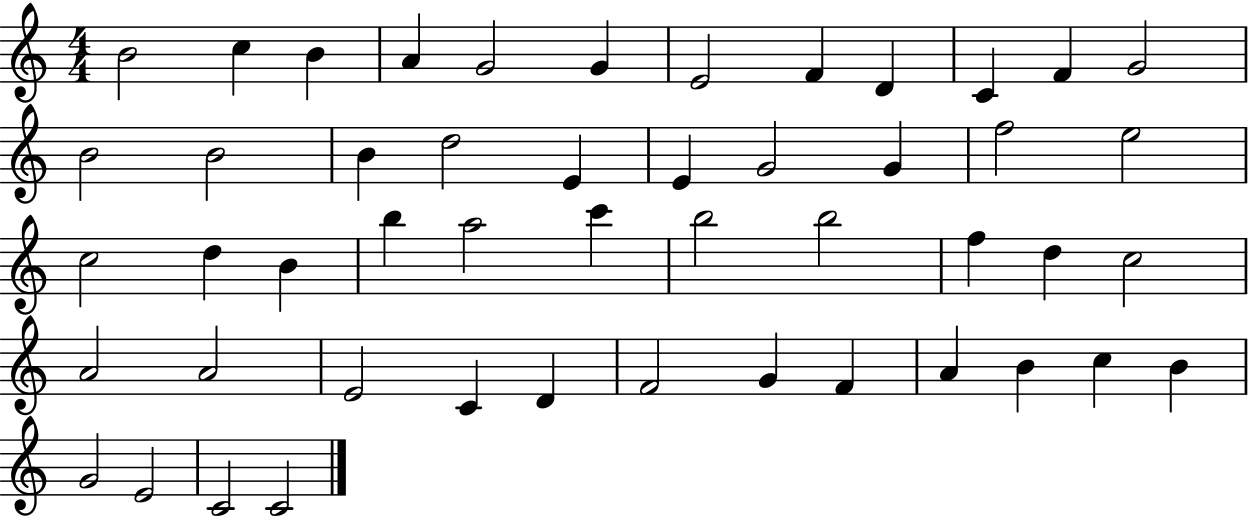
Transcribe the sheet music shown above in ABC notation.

X:1
T:
M:4/4
L:1/8
K:C
B4 c2 B2 | A2 G4 G2 | E4 F2 D2 | C2 F2 G4 |
B4 B4 | B2 d4 E2 | E2 G4 G2 | f4 e4 |
c4 d2 B2 | b2 a4 c'2 | b4 b4 | f2 d2 c4 |
A4 A4 | E4 C2 D2 | F4 G2 F2 | A2 B2 c2 B2 |
G4 E4 | C4 C4 |]